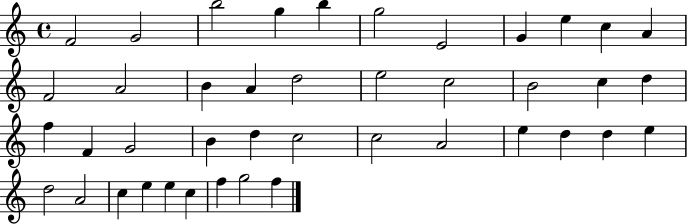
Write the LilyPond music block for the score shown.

{
  \clef treble
  \time 4/4
  \defaultTimeSignature
  \key c \major
  f'2 g'2 | b''2 g''4 b''4 | g''2 e'2 | g'4 e''4 c''4 a'4 | \break f'2 a'2 | b'4 a'4 d''2 | e''2 c''2 | b'2 c''4 d''4 | \break f''4 f'4 g'2 | b'4 d''4 c''2 | c''2 a'2 | e''4 d''4 d''4 e''4 | \break d''2 a'2 | c''4 e''4 e''4 c''4 | f''4 g''2 f''4 | \bar "|."
}